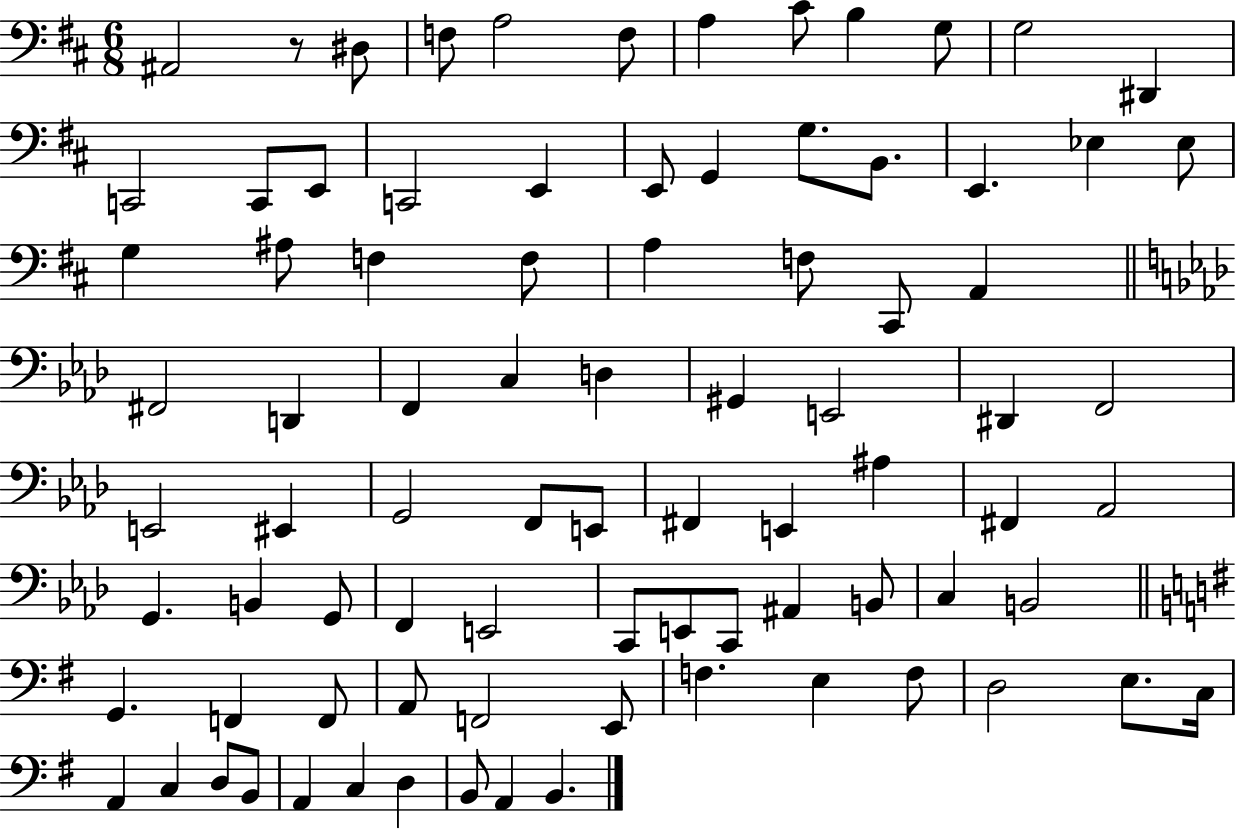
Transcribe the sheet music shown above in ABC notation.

X:1
T:
M:6/8
L:1/8
K:D clef=bass
^A,,4 z ^D, | =F, A,4 =F, | A,2 C B,2 G, | G,4 ^D,,2 |
=C,,4 =C,, E,, | =C,,4 E,,2 | E,, G,,2 G,3/2 B,,3/2 | E,,3 _E,2 _E, |
G,2 ^A, =F,2 =F, | A,2 =F, C,, A,,2 ||
K:Fm clef=bass
^F,,4 =D,,2 | F,,2 C,2 =D,2 | ^G,,2 =E,,4 | ^D,,2 F,,4 |
=E,,4 ^E,,2 | G,,4 F,, =E,, | ^F,,2 =E,,2 ^A,2 | ^F,,2 A,,4 |
G,,3 =B,,2 G,, | F,,2 =E,,4 | C,, =E,, C,, ^A,,2 =B,, | C,2 =B,,4 ||
K:Em clef=bass
G,,3 =F,,2 =F,, | A,, =F,,4 E,, | =F,3 E,2 =F, | D,4 E,3/2 C,/2 |
A,,2 C,2 D, B,, | A,,2 C,2 D,2 | B,, A,,2 B,,3 |]